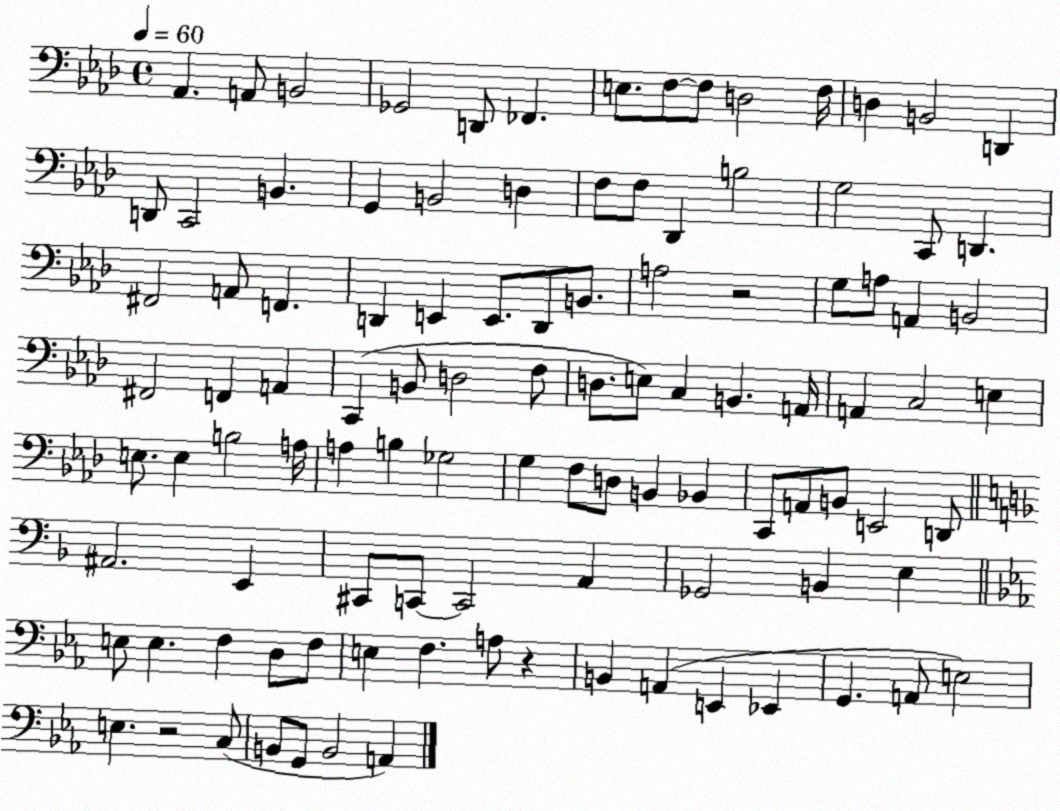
X:1
T:
M:C
L:1/8
Q:1/4=60
K:Ab clef=bass
A,,3 =A,, =B,,4 | _G,,4 =D,, _F,,3 | =E,3/2 F,- F, =D,4 F,/2 | =D,2 =B,,4 =D,,2 |
=D,, C,,4 =B,,3 | G,,2 =B,,4 =D,2 | F, F, D,,2 =B,4 | G,4 C,, =D,,3 |
^F,,4 =A,, =F,,3 | =D,,2 =E,,2 =E,,3/2 =D,, =B,,3/2 | =A,4 z4 | G, =A, =A,,2 =B,,4 |
^F,,4 =F,,2 =A,,2 | (C,,2 =B,, =D,4 F, | =D,3/2 =E,) C,2 =B,,3 =A,,/2 | =A,,2 C,4 =E,2 |
=E,3/2 =E,2 =B,4 =A,/2 | =A,2 =B,2 _G,4 | G,2 F, =D, =B,,2 _B,,2 | C,, =A,, =B,, =E,,4 =D,, ||
K:Dm clef=bass
^A,,6 E,,2 | ^C,, =C,,- =C,,4 A,,2 | _G,,4 =B,,2 E,2 ||
K:Cm clef=bass
=E, =E,3 F,2 D, F, | =E,2 F,3 =A, z2 | =B,,2 (=A,,2 =E,,2 _E,,2 | G,,3 =A,, =E,4) |
=E,3 z4 (C, | =B,, G,, =B,,4 =A,,2) |]